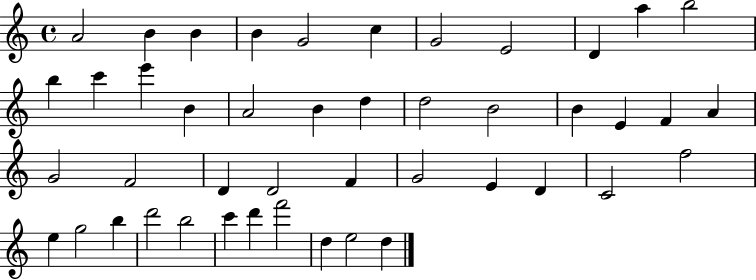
{
  \clef treble
  \time 4/4
  \defaultTimeSignature
  \key c \major
  a'2 b'4 b'4 | b'4 g'2 c''4 | g'2 e'2 | d'4 a''4 b''2 | \break b''4 c'''4 e'''4 b'4 | a'2 b'4 d''4 | d''2 b'2 | b'4 e'4 f'4 a'4 | \break g'2 f'2 | d'4 d'2 f'4 | g'2 e'4 d'4 | c'2 f''2 | \break e''4 g''2 b''4 | d'''2 b''2 | c'''4 d'''4 f'''2 | d''4 e''2 d''4 | \break \bar "|."
}